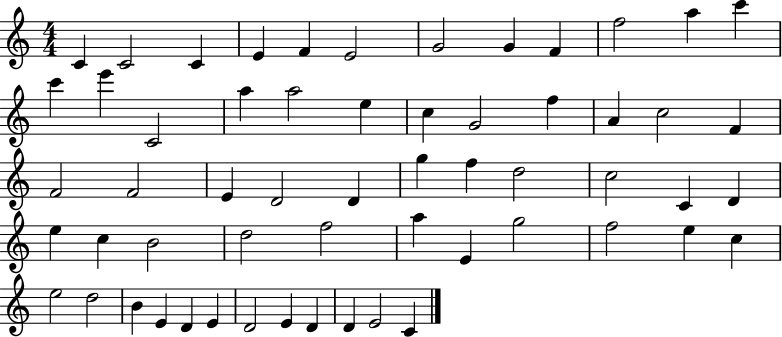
{
  \clef treble
  \numericTimeSignature
  \time 4/4
  \key c \major
  c'4 c'2 c'4 | e'4 f'4 e'2 | g'2 g'4 f'4 | f''2 a''4 c'''4 | \break c'''4 e'''4 c'2 | a''4 a''2 e''4 | c''4 g'2 f''4 | a'4 c''2 f'4 | \break f'2 f'2 | e'4 d'2 d'4 | g''4 f''4 d''2 | c''2 c'4 d'4 | \break e''4 c''4 b'2 | d''2 f''2 | a''4 e'4 g''2 | f''2 e''4 c''4 | \break e''2 d''2 | b'4 e'4 d'4 e'4 | d'2 e'4 d'4 | d'4 e'2 c'4 | \break \bar "|."
}